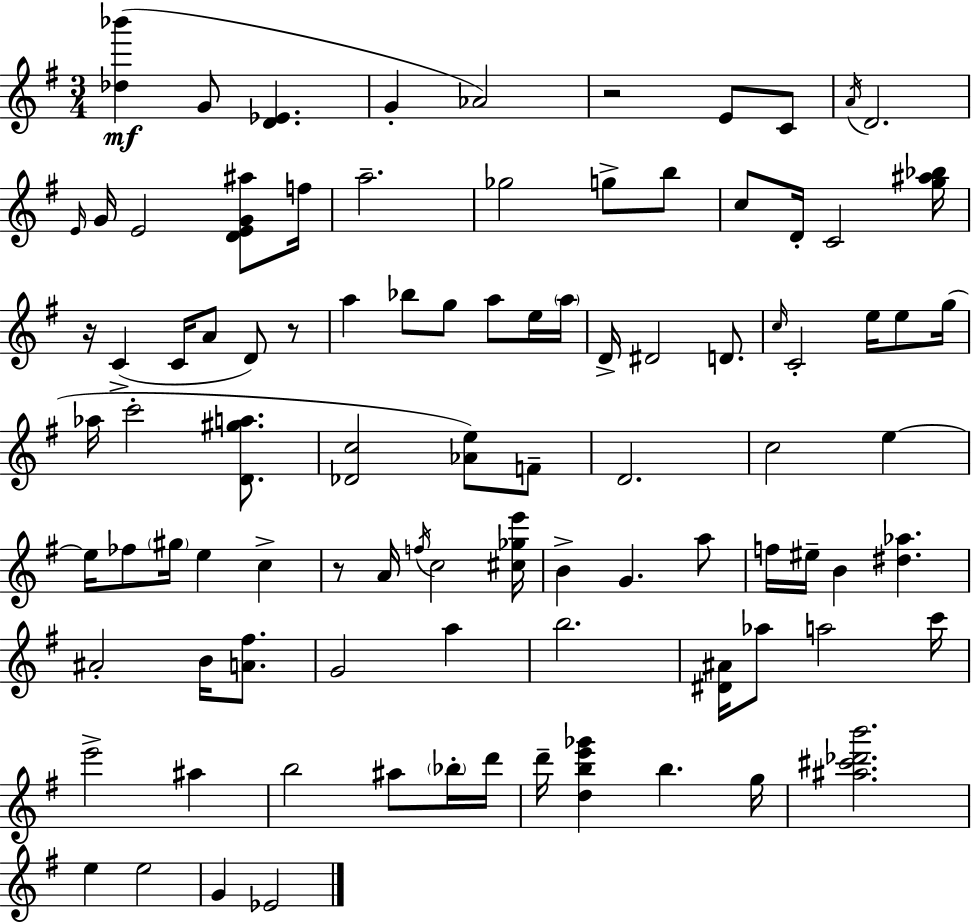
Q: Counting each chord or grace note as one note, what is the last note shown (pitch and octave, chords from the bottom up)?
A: Eb4